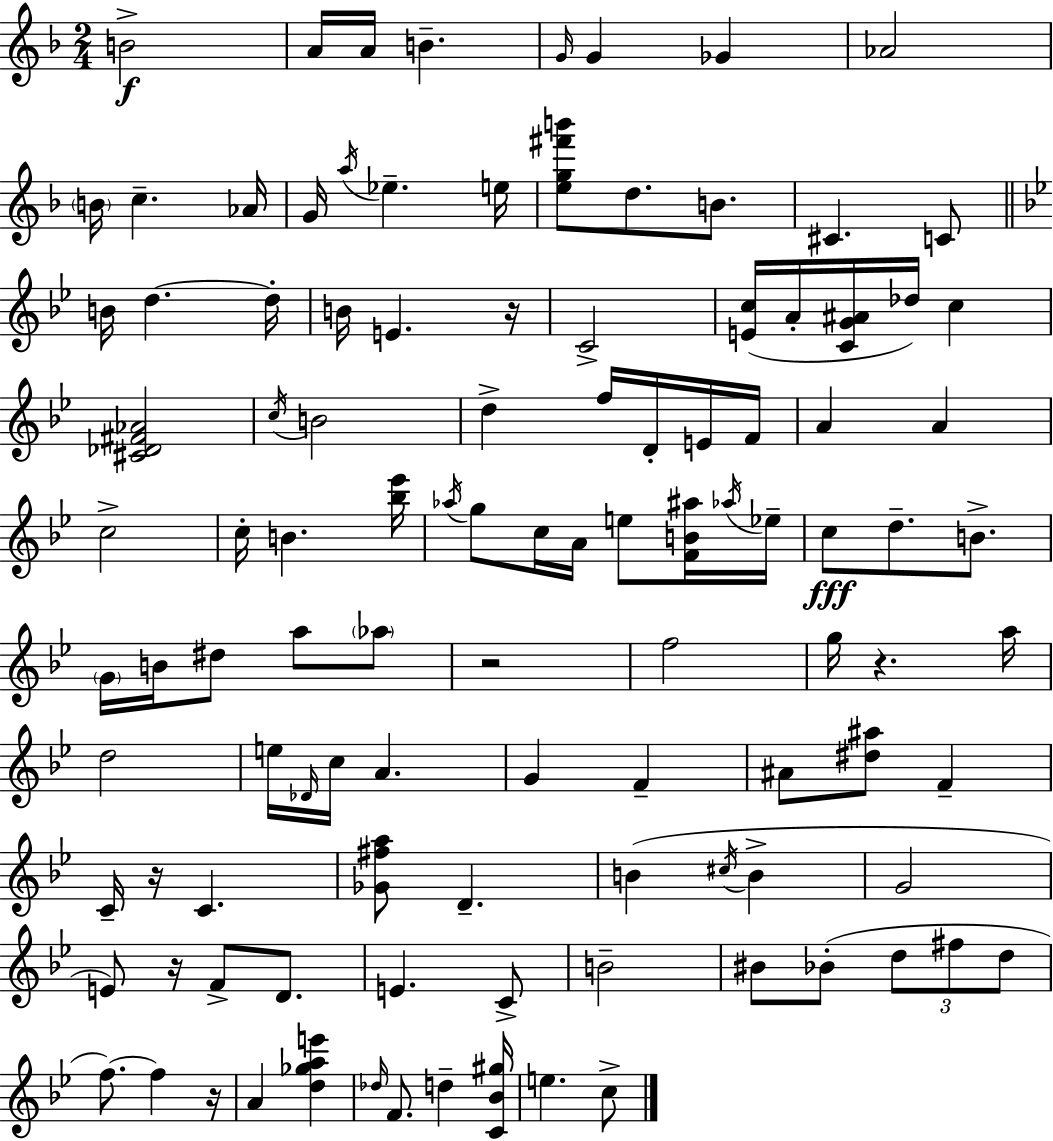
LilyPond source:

{
  \clef treble
  \numericTimeSignature
  \time 2/4
  \key f \major
  b'2->\f | a'16 a'16 b'4.-- | \grace { g'16 } g'4 ges'4 | aes'2 | \break \parenthesize b'16 c''4.-- aes'16 | g'16 \acciaccatura { a''16 } ees''4.-- e''16 | <e'' g'' fis''' b'''>8 d''8. b'8. | cis'4. c'8 | \break \bar "||" \break \key bes \major b'16 d''4.~ d''16-. | b'16 e'4. r16 | c'2-> | <e' c''>16( a'16-. <c' g' ais'>16 des''16) c''4 | \break <cis' des' fis' aes'>2 | \acciaccatura { c''16 } b'2 | d''4-> f''16 d'16-. e'16 f'16 | a'4 a'4 | \break c''2-> | c''16-. b'4. <bes'' ees'''>16 | \acciaccatura { aes''16 } g''8 c''16 a'16 e''8 <f' b' ais''>16 \acciaccatura { aes''16 } ees''16-- | c''8\fff d''8.-- b'8.-> | \break \parenthesize g'16 b'16 dis''8 a''8 \parenthesize aes''8 | r2 | f''2 | g''16 r4. a''16 | \break d''2 | e''16 \grace { des'16 } c''16 a'4. | g'4 f'4-- | ais'8 <dis'' ais''>8 f'4-- | \break c'16-- r16 c'4. | <ges' fis'' a''>8 d'4.-- | b'4( \acciaccatura { cis''16 } b'4-> | g'2 | \break e'8) r16 f'8-> d'8. | e'4. c'8-> | b'2-- | bis'8 bes'8-.( \tuplet 3/2 { d''8 fis''8 d''8 } | \break f''8.~) f''4 r16 | a'4 <d'' ges'' a'' e'''>4 | \grace { des''16 } f'8. d''4-- <c' bes' gis''>16 | e''4. c''8-> | \break \bar "|."
}